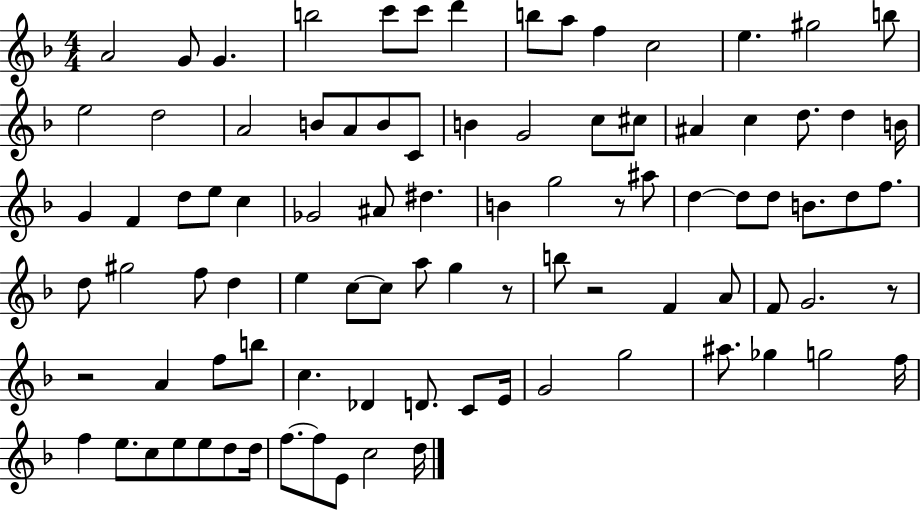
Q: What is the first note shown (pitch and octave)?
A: A4